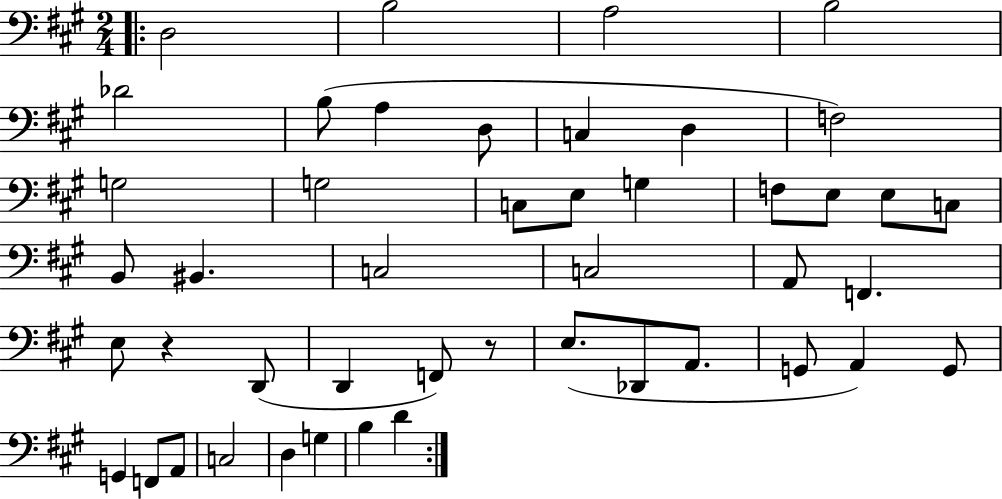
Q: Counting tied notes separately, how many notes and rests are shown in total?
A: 46